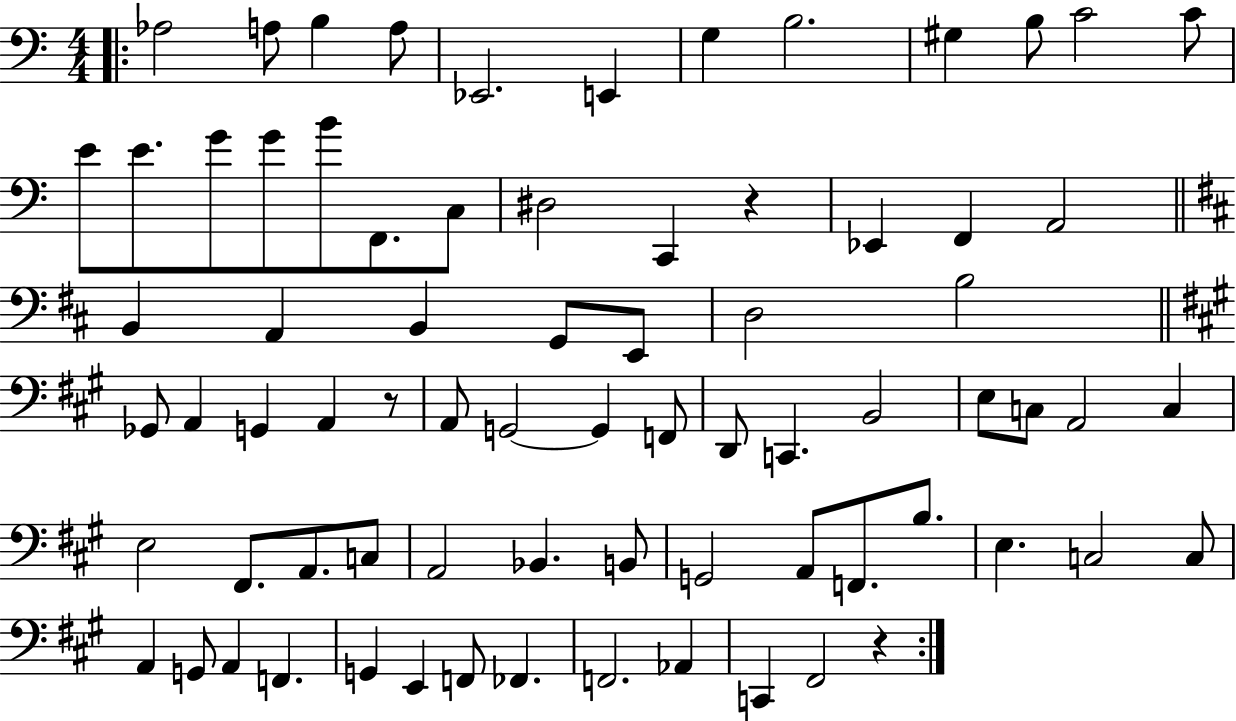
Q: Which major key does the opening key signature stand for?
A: C major